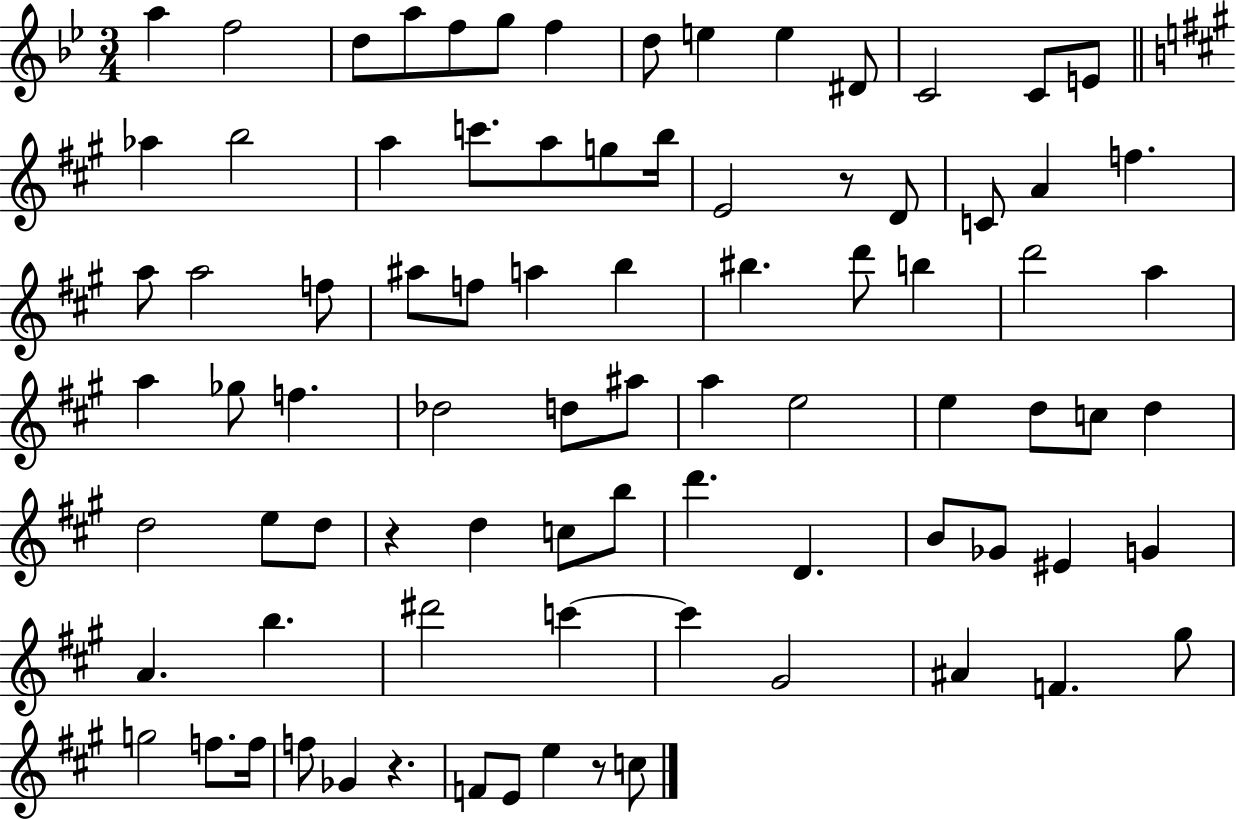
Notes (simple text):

A5/q F5/h D5/e A5/e F5/e G5/e F5/q D5/e E5/q E5/q D#4/e C4/h C4/e E4/e Ab5/q B5/h A5/q C6/e. A5/e G5/e B5/s E4/h R/e D4/e C4/e A4/q F5/q. A5/e A5/h F5/e A#5/e F5/e A5/q B5/q B#5/q. D6/e B5/q D6/h A5/q A5/q Gb5/e F5/q. Db5/h D5/e A#5/e A5/q E5/h E5/q D5/e C5/e D5/q D5/h E5/e D5/e R/q D5/q C5/e B5/e D6/q. D4/q. B4/e Gb4/e E#4/q G4/q A4/q. B5/q. D#6/h C6/q C6/q G#4/h A#4/q F4/q. G#5/e G5/h F5/e. F5/s F5/e Gb4/q R/q. F4/e E4/e E5/q R/e C5/e